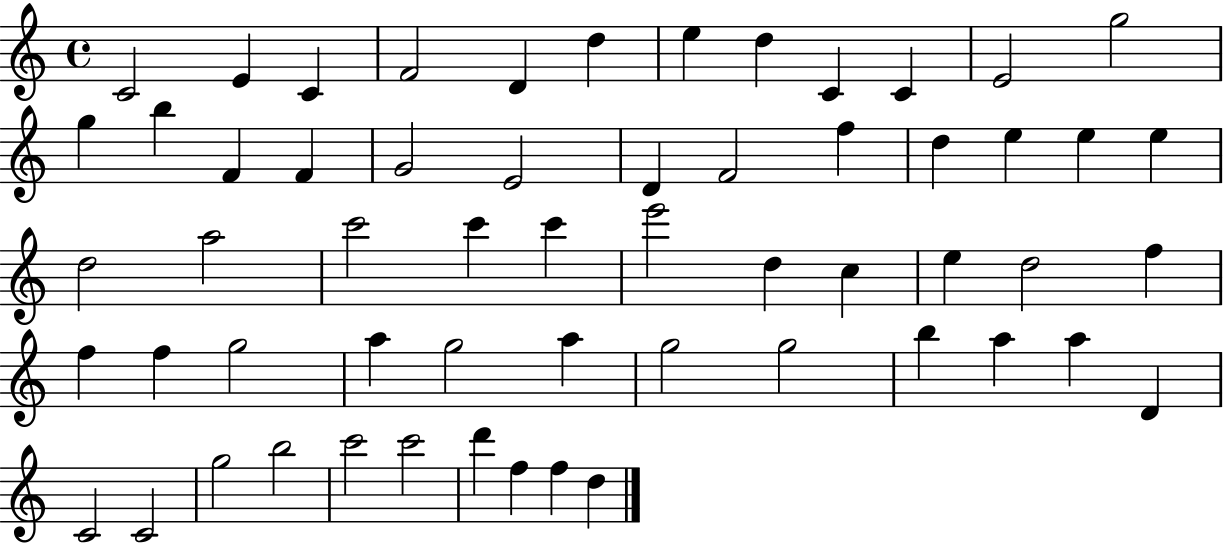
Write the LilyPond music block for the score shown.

{
  \clef treble
  \time 4/4
  \defaultTimeSignature
  \key c \major
  c'2 e'4 c'4 | f'2 d'4 d''4 | e''4 d''4 c'4 c'4 | e'2 g''2 | \break g''4 b''4 f'4 f'4 | g'2 e'2 | d'4 f'2 f''4 | d''4 e''4 e''4 e''4 | \break d''2 a''2 | c'''2 c'''4 c'''4 | e'''2 d''4 c''4 | e''4 d''2 f''4 | \break f''4 f''4 g''2 | a''4 g''2 a''4 | g''2 g''2 | b''4 a''4 a''4 d'4 | \break c'2 c'2 | g''2 b''2 | c'''2 c'''2 | d'''4 f''4 f''4 d''4 | \break \bar "|."
}